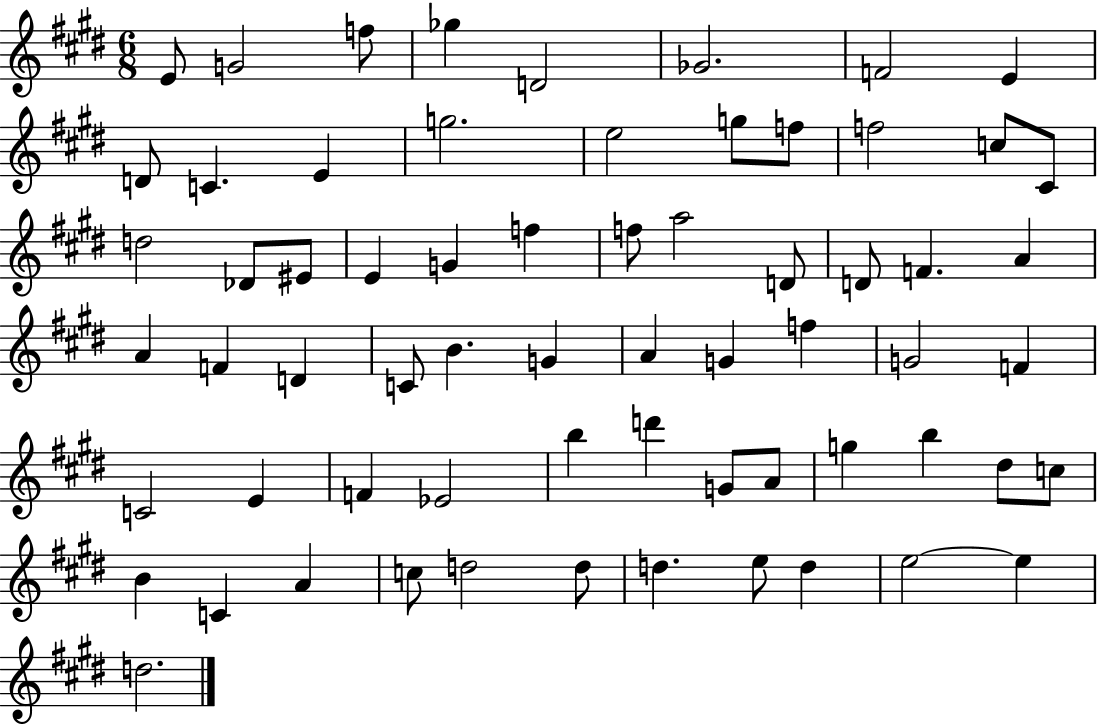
E4/e G4/h F5/e Gb5/q D4/h Gb4/h. F4/h E4/q D4/e C4/q. E4/q G5/h. E5/h G5/e F5/e F5/h C5/e C#4/e D5/h Db4/e E#4/e E4/q G4/q F5/q F5/e A5/h D4/e D4/e F4/q. A4/q A4/q F4/q D4/q C4/e B4/q. G4/q A4/q G4/q F5/q G4/h F4/q C4/h E4/q F4/q Eb4/h B5/q D6/q G4/e A4/e G5/q B5/q D#5/e C5/e B4/q C4/q A4/q C5/e D5/h D5/e D5/q. E5/e D5/q E5/h E5/q D5/h.